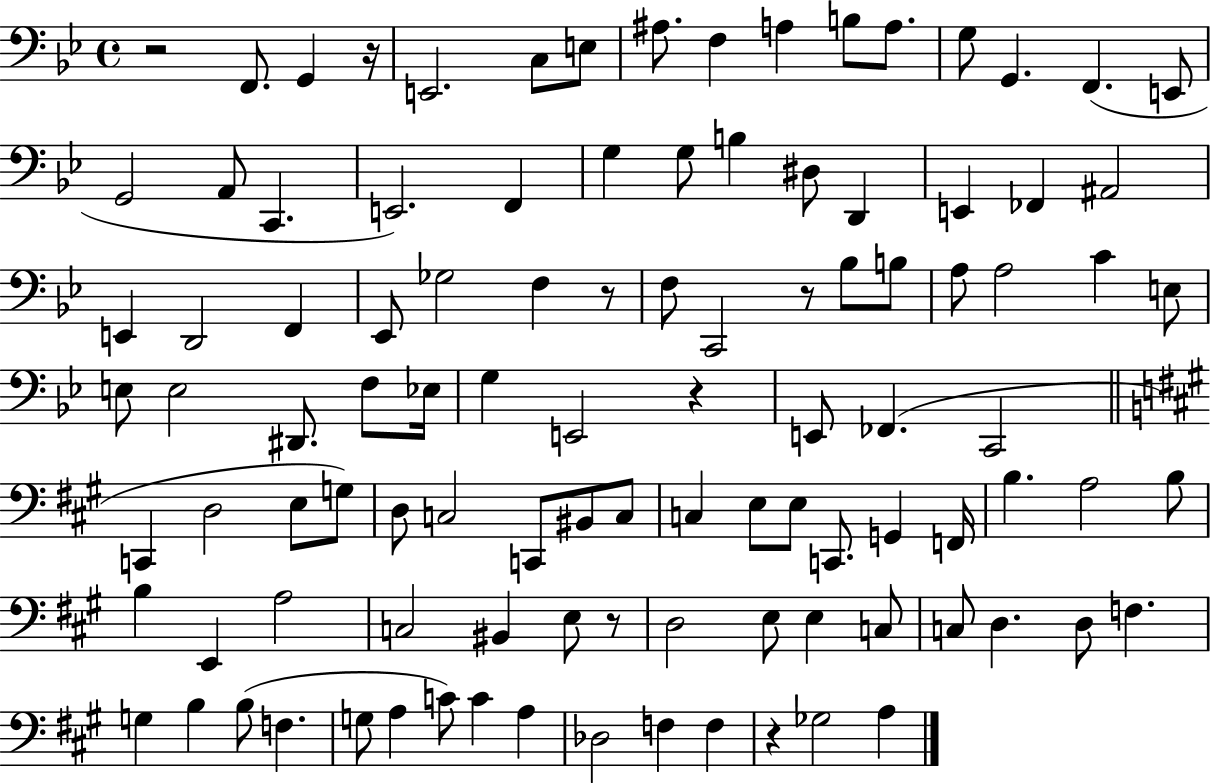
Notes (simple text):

R/h F2/e. G2/q R/s E2/h. C3/e E3/e A#3/e. F3/q A3/q B3/e A3/e. G3/e G2/q. F2/q. E2/e G2/h A2/e C2/q. E2/h. F2/q G3/q G3/e B3/q D#3/e D2/q E2/q Fb2/q A#2/h E2/q D2/h F2/q Eb2/e Gb3/h F3/q R/e F3/e C2/h R/e Bb3/e B3/e A3/e A3/h C4/q E3/e E3/e E3/h D#2/e. F3/e Eb3/s G3/q E2/h R/q E2/e Fb2/q. C2/h C2/q D3/h E3/e G3/e D3/e C3/h C2/e B#2/e C3/e C3/q E3/e E3/e C2/e. G2/q F2/s B3/q. A3/h B3/e B3/q E2/q A3/h C3/h B#2/q E3/e R/e D3/h E3/e E3/q C3/e C3/e D3/q. D3/e F3/q. G3/q B3/q B3/e F3/q. G3/e A3/q C4/e C4/q A3/q Db3/h F3/q F3/q R/q Gb3/h A3/q